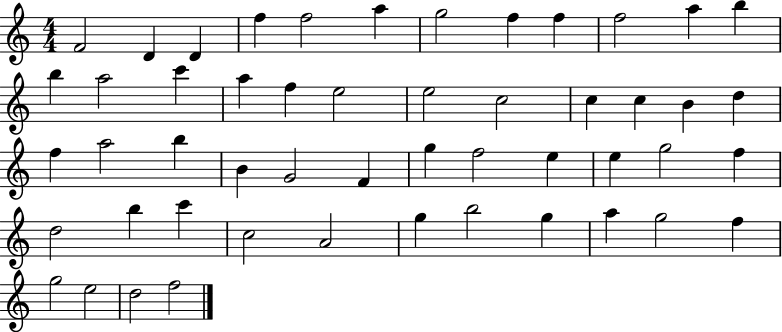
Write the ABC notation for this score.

X:1
T:
M:4/4
L:1/8
K:C
F4 D2 D2 | f2 f4 a2 | g4 f2 f2 | f4 a2 b2 |
b2 a4 c'2 | a2 f2 e4 | e4 c4 | c2 c2 B2 d2 |
f2 a4 b2 | B2 G4 F2 | g2 f4 e2 | e2 g4 f2 |
d4 b2 c'2 | c4 A4 | g2 b4 g2 | a2 g4 f2 |
g4 e4 | d4 f4 |]